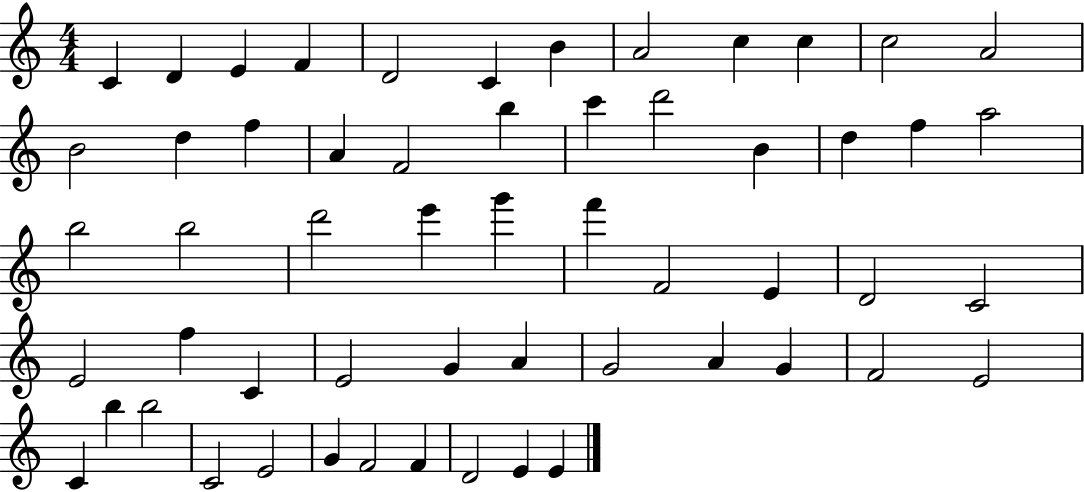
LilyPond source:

{
  \clef treble
  \numericTimeSignature
  \time 4/4
  \key c \major
  c'4 d'4 e'4 f'4 | d'2 c'4 b'4 | a'2 c''4 c''4 | c''2 a'2 | \break b'2 d''4 f''4 | a'4 f'2 b''4 | c'''4 d'''2 b'4 | d''4 f''4 a''2 | \break b''2 b''2 | d'''2 e'''4 g'''4 | f'''4 f'2 e'4 | d'2 c'2 | \break e'2 f''4 c'4 | e'2 g'4 a'4 | g'2 a'4 g'4 | f'2 e'2 | \break c'4 b''4 b''2 | c'2 e'2 | g'4 f'2 f'4 | d'2 e'4 e'4 | \break \bar "|."
}